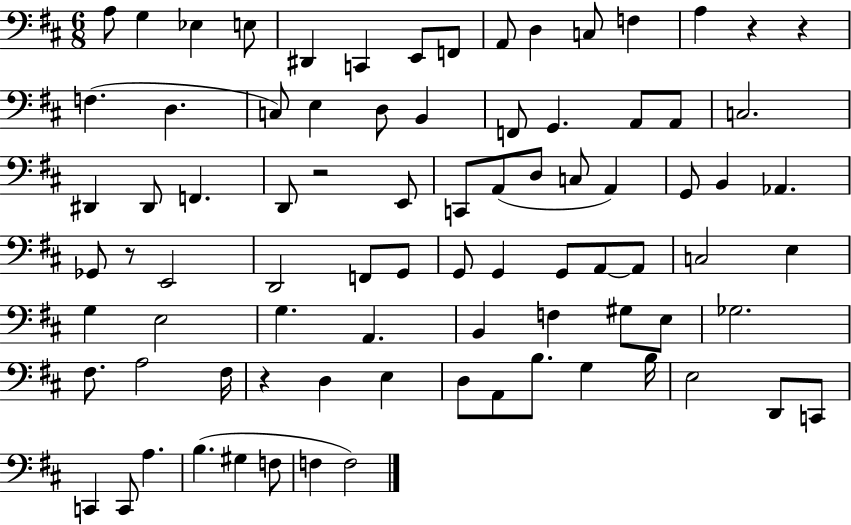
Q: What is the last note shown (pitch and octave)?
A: F3